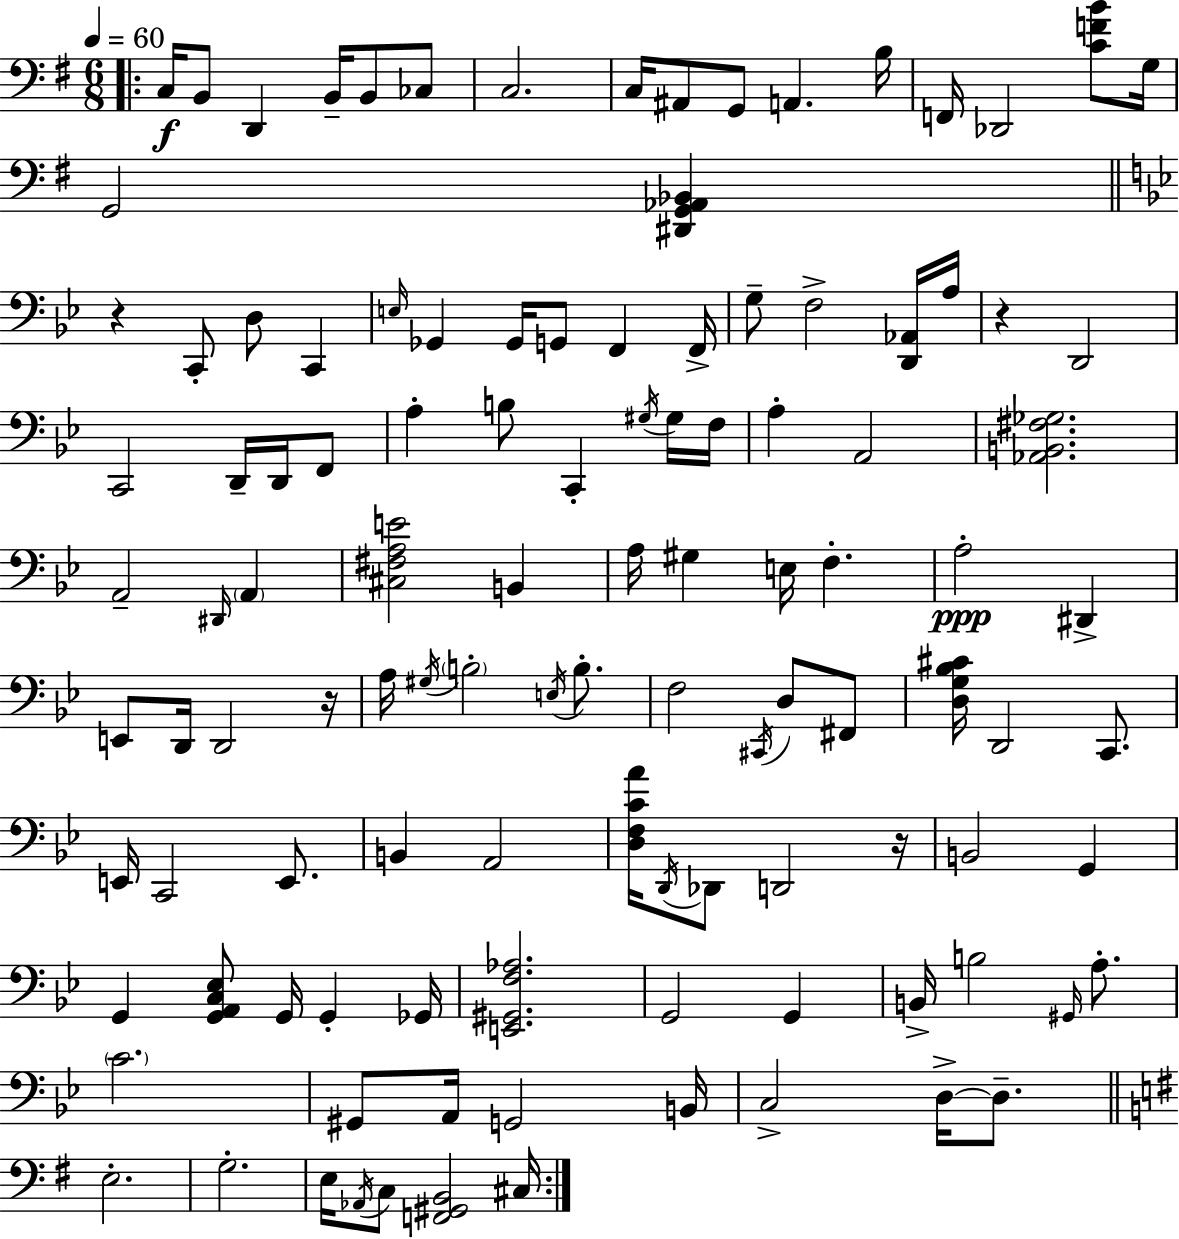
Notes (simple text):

C3/s B2/e D2/q B2/s B2/e Cb3/e C3/h. C3/s A#2/e G2/e A2/q. B3/s F2/s Db2/h [C4,F4,B4]/e G3/s G2/h [D#2,G2,Ab2,Bb2]/q R/q C2/e D3/e C2/q {E3/s} Gb2/q Gb2/s G2/e F2/q F2/s G3/e F3/h [D2,Ab2]/s A3/s R/q D2/h C2/h D2/s D2/s F2/e A3/q B3/e C2/q {G#3/s} G#3/s F3/s A3/q A2/h [Ab2,B2,F#3,Gb3]/h. A2/h {D#2/s} A2/q [C#3,F#3,A3,E4]/h B2/q A3/s G#3/q E3/s F3/q. A3/h D#2/q E2/e D2/s D2/h R/s A3/s {G#3/s} B3/h {E3/s} B3/e. F3/h {C#2/s} D3/e F#2/e [D3,G3,Bb3,C#4]/s D2/h C2/e. E2/s C2/h E2/e. B2/q A2/h [D3,F3,C4,A4]/s {D2/s} Db2/e D2/h R/s B2/h G2/q G2/q [G2,A2,C3,Eb3]/e G2/s G2/q Gb2/s [E2,G#2,F3,Ab3]/h. G2/h G2/q B2/s B3/h {G#2/s} A3/e. C4/h. G#2/e A2/s G2/h B2/s C3/h D3/s D3/e. E3/h. G3/h. E3/s {Ab2/s} C3/e [F2,G#2,B2]/h C#3/s